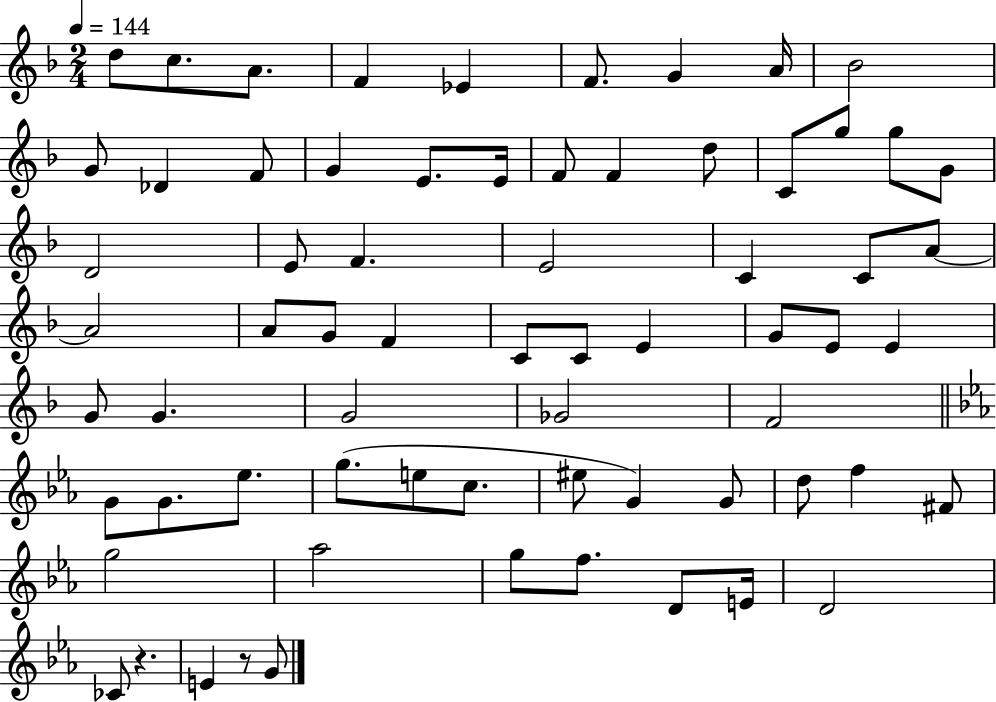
D5/e C5/e. A4/e. F4/q Eb4/q F4/e. G4/q A4/s Bb4/h G4/e Db4/q F4/e G4/q E4/e. E4/s F4/e F4/q D5/e C4/e G5/e G5/e G4/e D4/h E4/e F4/q. E4/h C4/q C4/e A4/e A4/h A4/e G4/e F4/q C4/e C4/e E4/q G4/e E4/e E4/q G4/e G4/q. G4/h Gb4/h F4/h G4/e G4/e. Eb5/e. G5/e. E5/e C5/e. E#5/e G4/q G4/e D5/e F5/q F#4/e G5/h Ab5/h G5/e F5/e. D4/e E4/s D4/h Cb4/e R/q. E4/q R/e G4/e